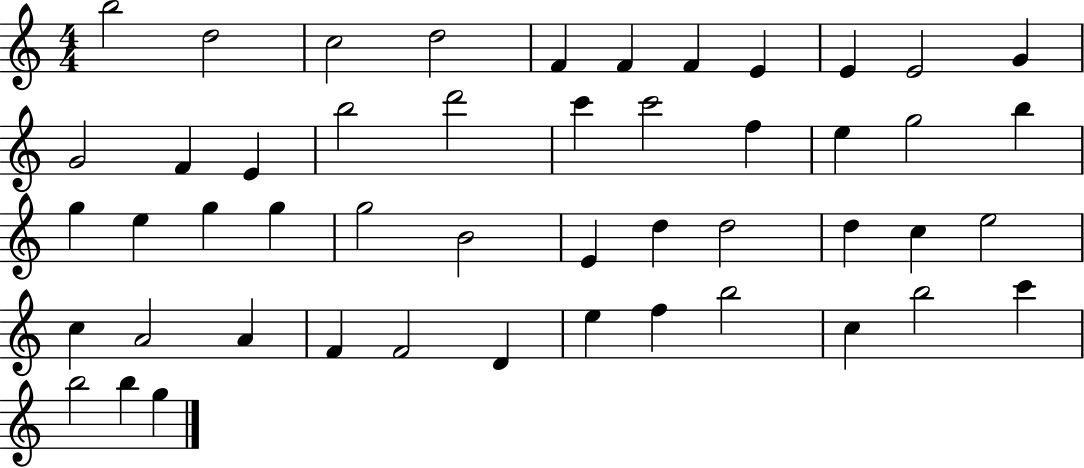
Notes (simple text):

B5/h D5/h C5/h D5/h F4/q F4/q F4/q E4/q E4/q E4/h G4/q G4/h F4/q E4/q B5/h D6/h C6/q C6/h F5/q E5/q G5/h B5/q G5/q E5/q G5/q G5/q G5/h B4/h E4/q D5/q D5/h D5/q C5/q E5/h C5/q A4/h A4/q F4/q F4/h D4/q E5/q F5/q B5/h C5/q B5/h C6/q B5/h B5/q G5/q